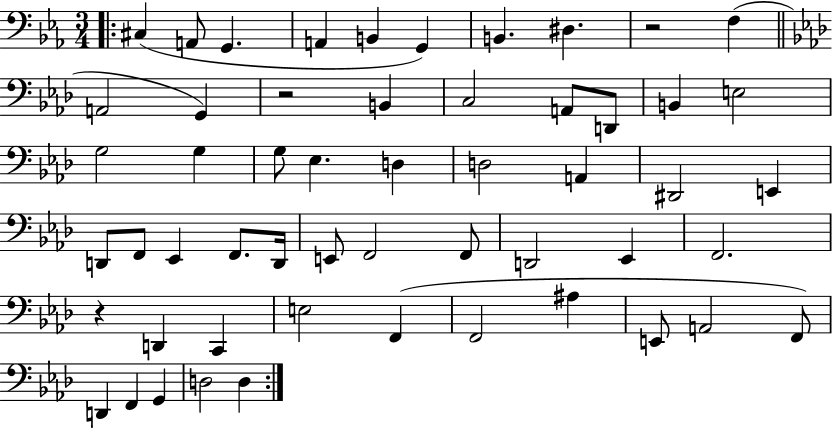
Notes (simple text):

C#3/q A2/e G2/q. A2/q B2/q G2/q B2/q. D#3/q. R/h F3/q A2/h G2/q R/h B2/q C3/h A2/e D2/e B2/q E3/h G3/h G3/q G3/e Eb3/q. D3/q D3/h A2/q D#2/h E2/q D2/e F2/e Eb2/q F2/e. D2/s E2/e F2/h F2/e D2/h Eb2/q F2/h. R/q D2/q C2/q E3/h F2/q F2/h A#3/q E2/e A2/h F2/e D2/q F2/q G2/q D3/h D3/q